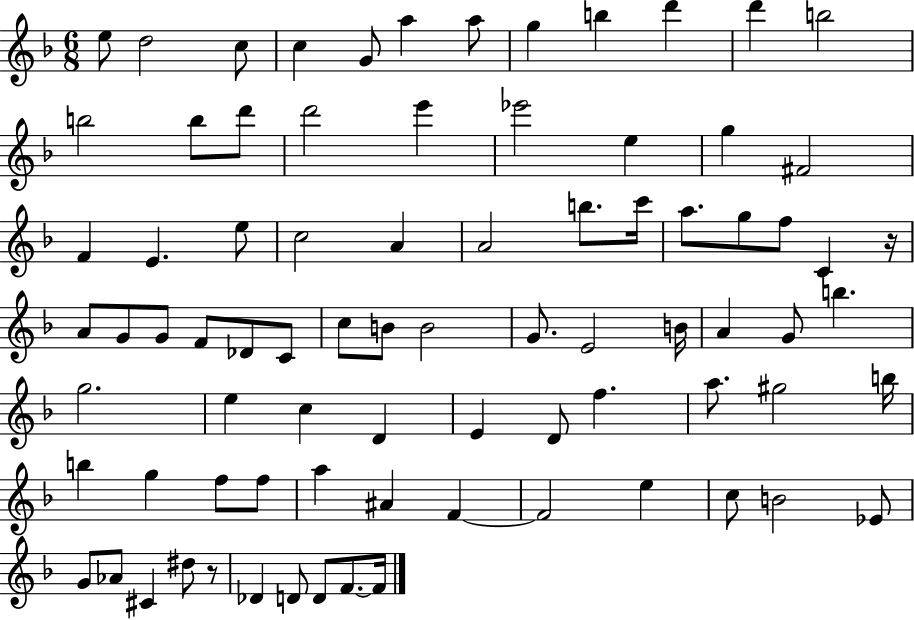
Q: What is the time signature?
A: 6/8